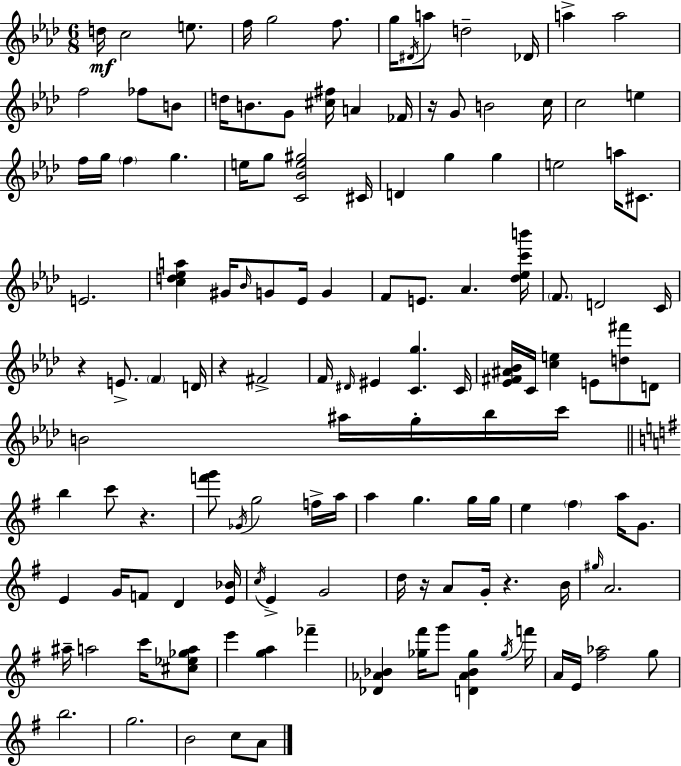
{
  \clef treble
  \numericTimeSignature
  \time 6/8
  \key aes \major
  d''16\mf c''2 e''8. | f''16 g''2 f''8. | g''16 \acciaccatura { dis'16 } a''8 d''2-- des'16 | a''4-> a''2 | \break f''2 fes''8 b'8 | d''16 b'8. g'8 <cis'' fis''>16 a'4 fes'16 | r16 g'8 b'2 c''16 | c''2 e''4 | \break f''16 g''16 \parenthesize f''4 g''4. | e''16 g''8 <c' bes' e'' gis''>2 cis'16 | d'4 g''4 g''4 | e''2 a''16 cis'8. | \break e'2. | <c'' d'' ees'' a''>4 gis'16 \grace { bes'16 } g'8 ees'16 g'4 | f'8 e'8. aes'4. <des'' ees'' c''' b'''>16 | \parenthesize f'8. d'2 c'16 | \break r4 e'8.-> \parenthesize f'4 d'16 | r4 fis'2-> | f'16 \grace { dis'16 } eis'4 <c' g''>4. c'16 | <ees' fis' ais' bes'>16 c'16 <c'' e''>4 e'8 <d'' fis'''>8 d'8 | \break b'2 ais''16 g''16-. bes''16 c'''16 | \bar "||" \break \key e \minor b''4 c'''8 r4. | <f''' g'''>8 \acciaccatura { ges'16 } g''2 f''16-> a''16 | a''4 g''4. g''16 g''16 | e''4 \parenthesize fis''4 a''16 g'8. | \break e'4 g'16 f'8 d'4 <e' bes'>16 | \acciaccatura { c''16 } e'4-> g'2 | d''16 r16 a'8 g'16-. r4. b'16 | \grace { gis''16 } a'2. | \break ais''16-- a''2 c'''16 <cis'' ees'' ges'' a''>8 | e'''4 <g'' a''>4 fes'''4-- | <des' aes' bes'>4 <ges'' fis'''>16 g'''8 <d' aes' bes' ges''>4 \acciaccatura { ges''16 } f'''16 | a'16 e'16 <fis'' aes''>2 g''8 | \break b''2. | g''2. | b'2 c''8 a'8 | \bar "|."
}